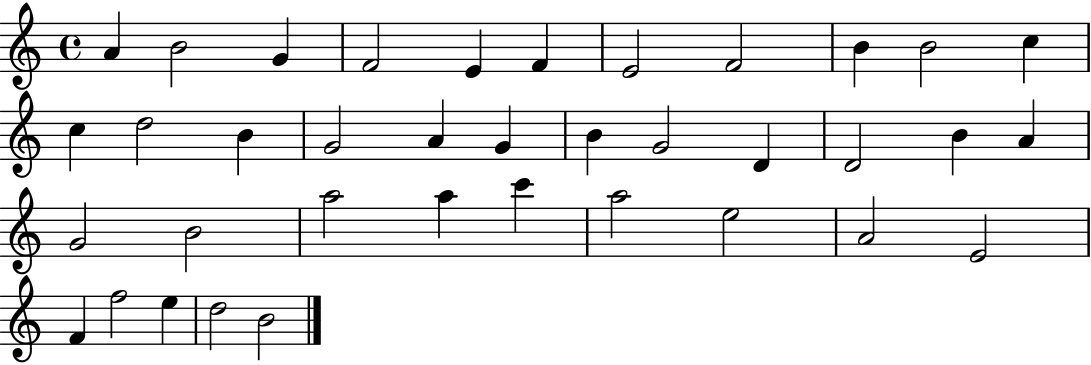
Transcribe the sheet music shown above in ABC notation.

X:1
T:
M:C
L:1/8
K:C
A2 B4 G2 | F4 E2 F2 | E4 F4 | B2 B4 c2 |
c2 d4 B2 | G4 A2 G2 | B2 G4 D2 | D4 B2 A2 |
G4 B4 | a4 a2 c'2 | a4 e4 | A4 E4 |
F2 f4 e2 | d4 B4 |]